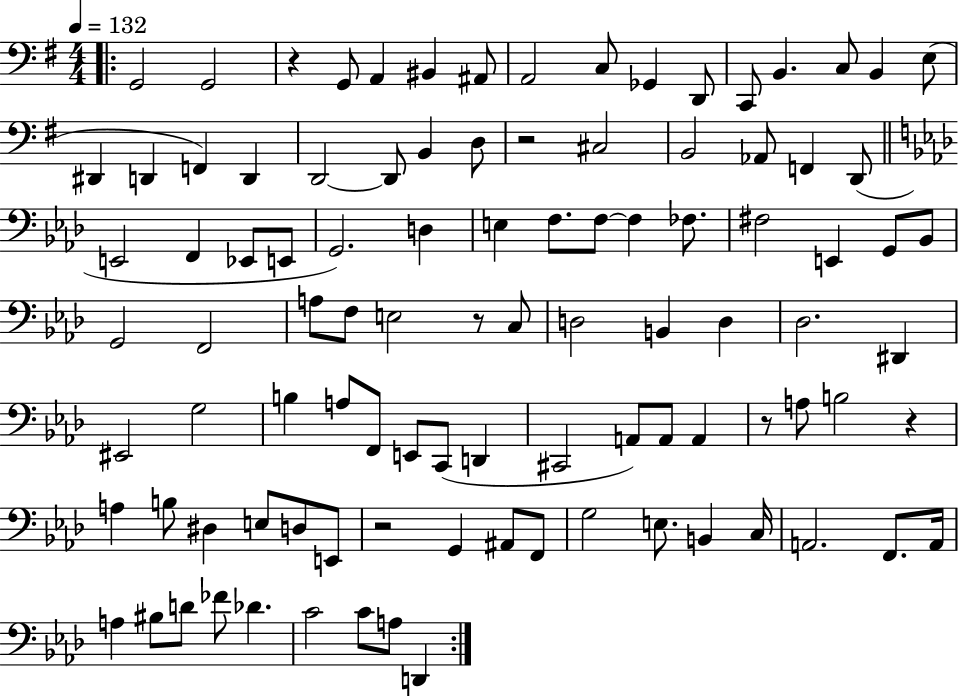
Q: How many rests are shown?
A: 6